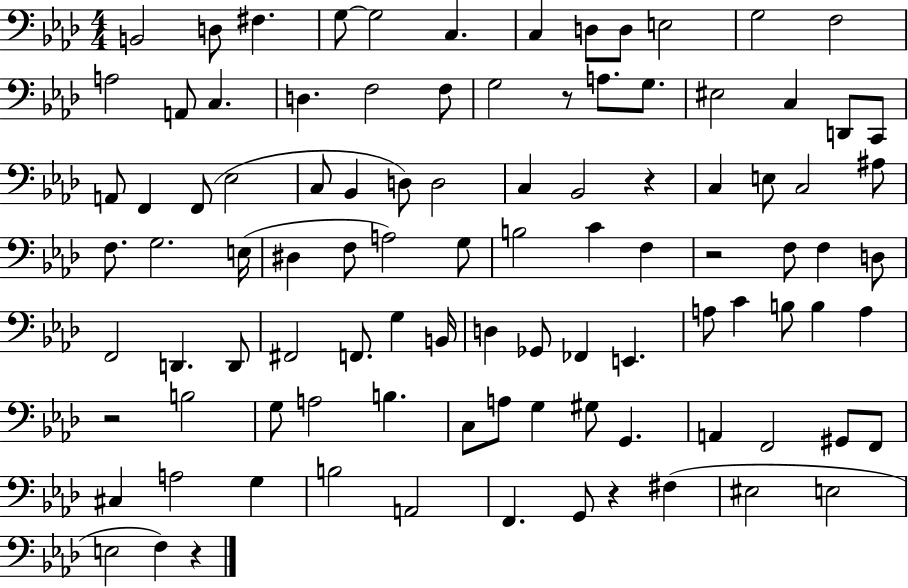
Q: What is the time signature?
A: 4/4